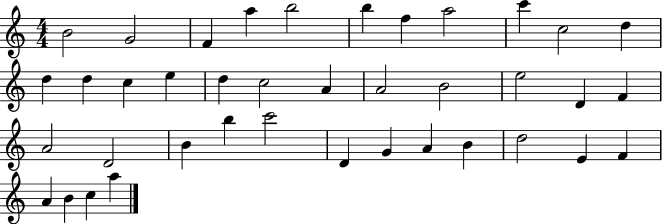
X:1
T:
M:4/4
L:1/8
K:C
B4 G4 | F2 a2 b4 | b2 f2 a4 | c'2 c4 d2 |
d2 d2 c2 e2 | d2 c4 A2 | A4 B4 | e4 D2 F2 |
A4 D4 | B2 b2 c'4 | D2 G2 A2 B2 | d4 E2 F2 |
A2 B2 c2 a2 |]